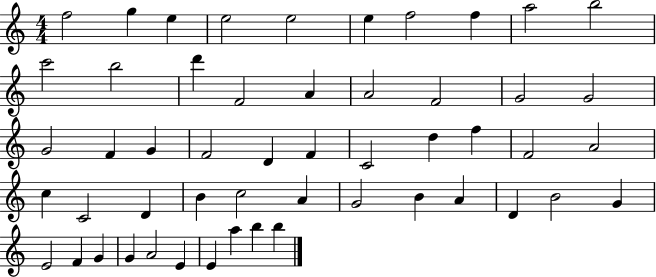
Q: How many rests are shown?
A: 0